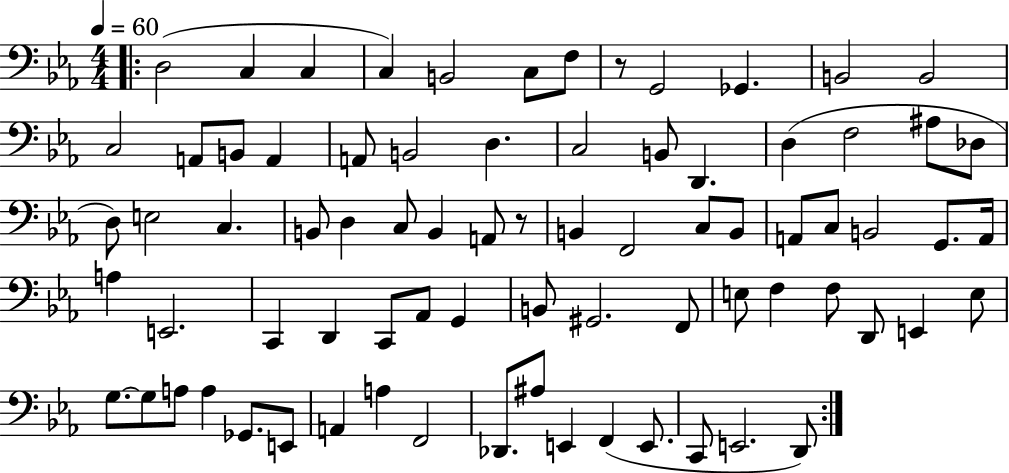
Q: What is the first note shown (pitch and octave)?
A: D3